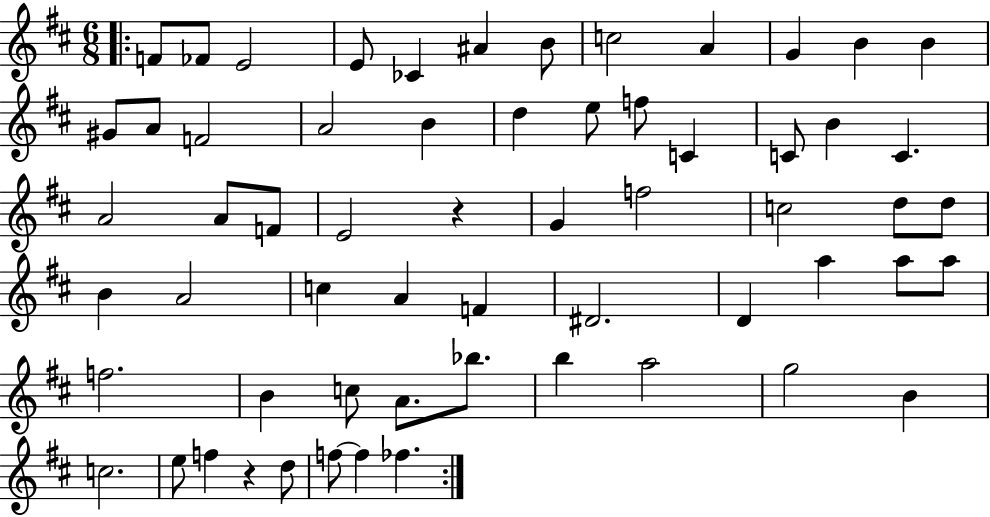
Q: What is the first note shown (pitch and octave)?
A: F4